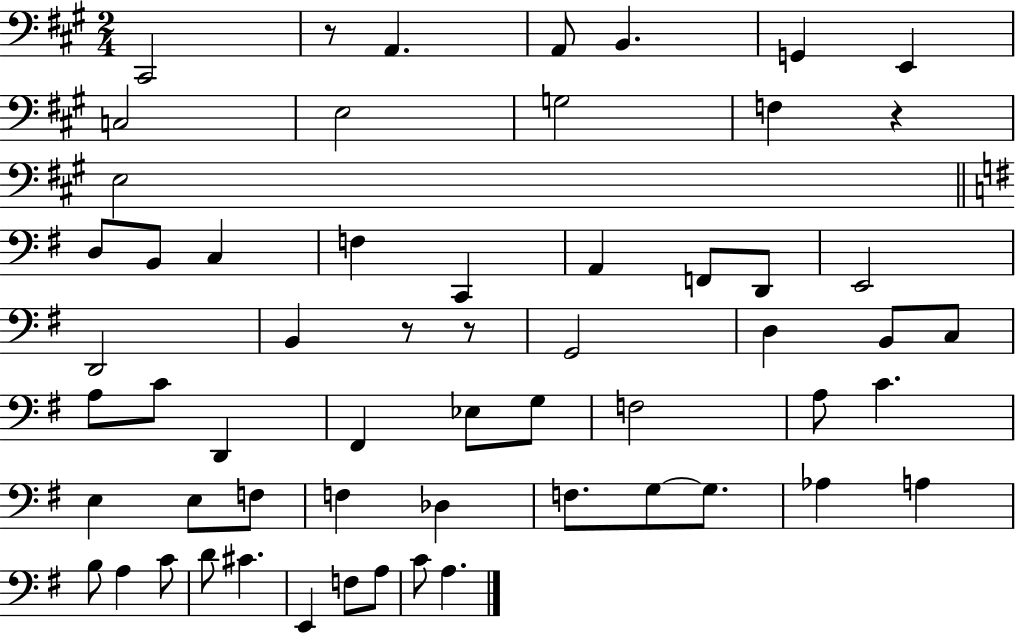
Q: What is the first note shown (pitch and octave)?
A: C#2